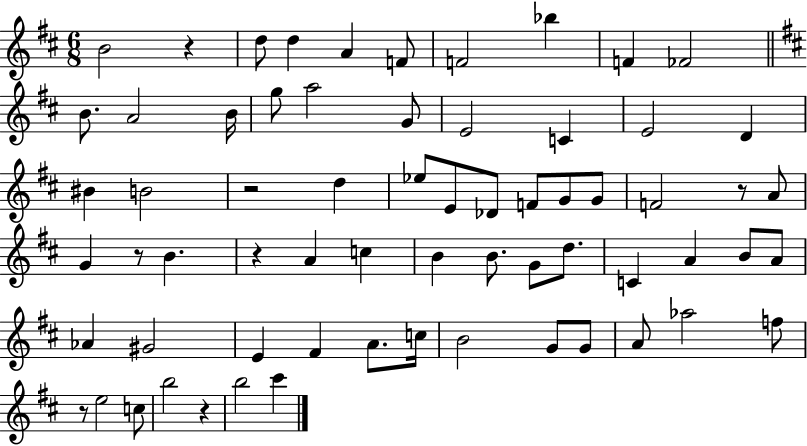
B4/h R/q D5/e D5/q A4/q F4/e F4/h Bb5/q F4/q Fb4/h B4/e. A4/h B4/s G5/e A5/h G4/e E4/h C4/q E4/h D4/q B#4/q B4/h R/h D5/q Eb5/e E4/e Db4/e F4/e G4/e G4/e F4/h R/e A4/e G4/q R/e B4/q. R/q A4/q C5/q B4/q B4/e. G4/e D5/e. C4/q A4/q B4/e A4/e Ab4/q G#4/h E4/q F#4/q A4/e. C5/s B4/h G4/e G4/e A4/e Ab5/h F5/e R/e E5/h C5/e B5/h R/q B5/h C#6/q